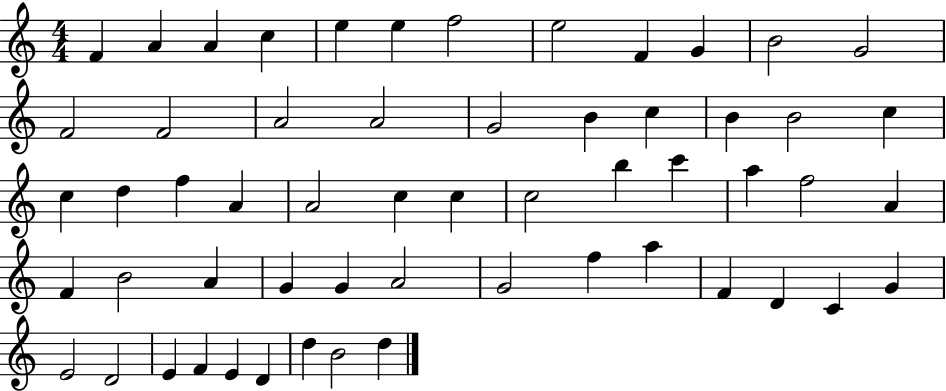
F4/q A4/q A4/q C5/q E5/q E5/q F5/h E5/h F4/q G4/q B4/h G4/h F4/h F4/h A4/h A4/h G4/h B4/q C5/q B4/q B4/h C5/q C5/q D5/q F5/q A4/q A4/h C5/q C5/q C5/h B5/q C6/q A5/q F5/h A4/q F4/q B4/h A4/q G4/q G4/q A4/h G4/h F5/q A5/q F4/q D4/q C4/q G4/q E4/h D4/h E4/q F4/q E4/q D4/q D5/q B4/h D5/q